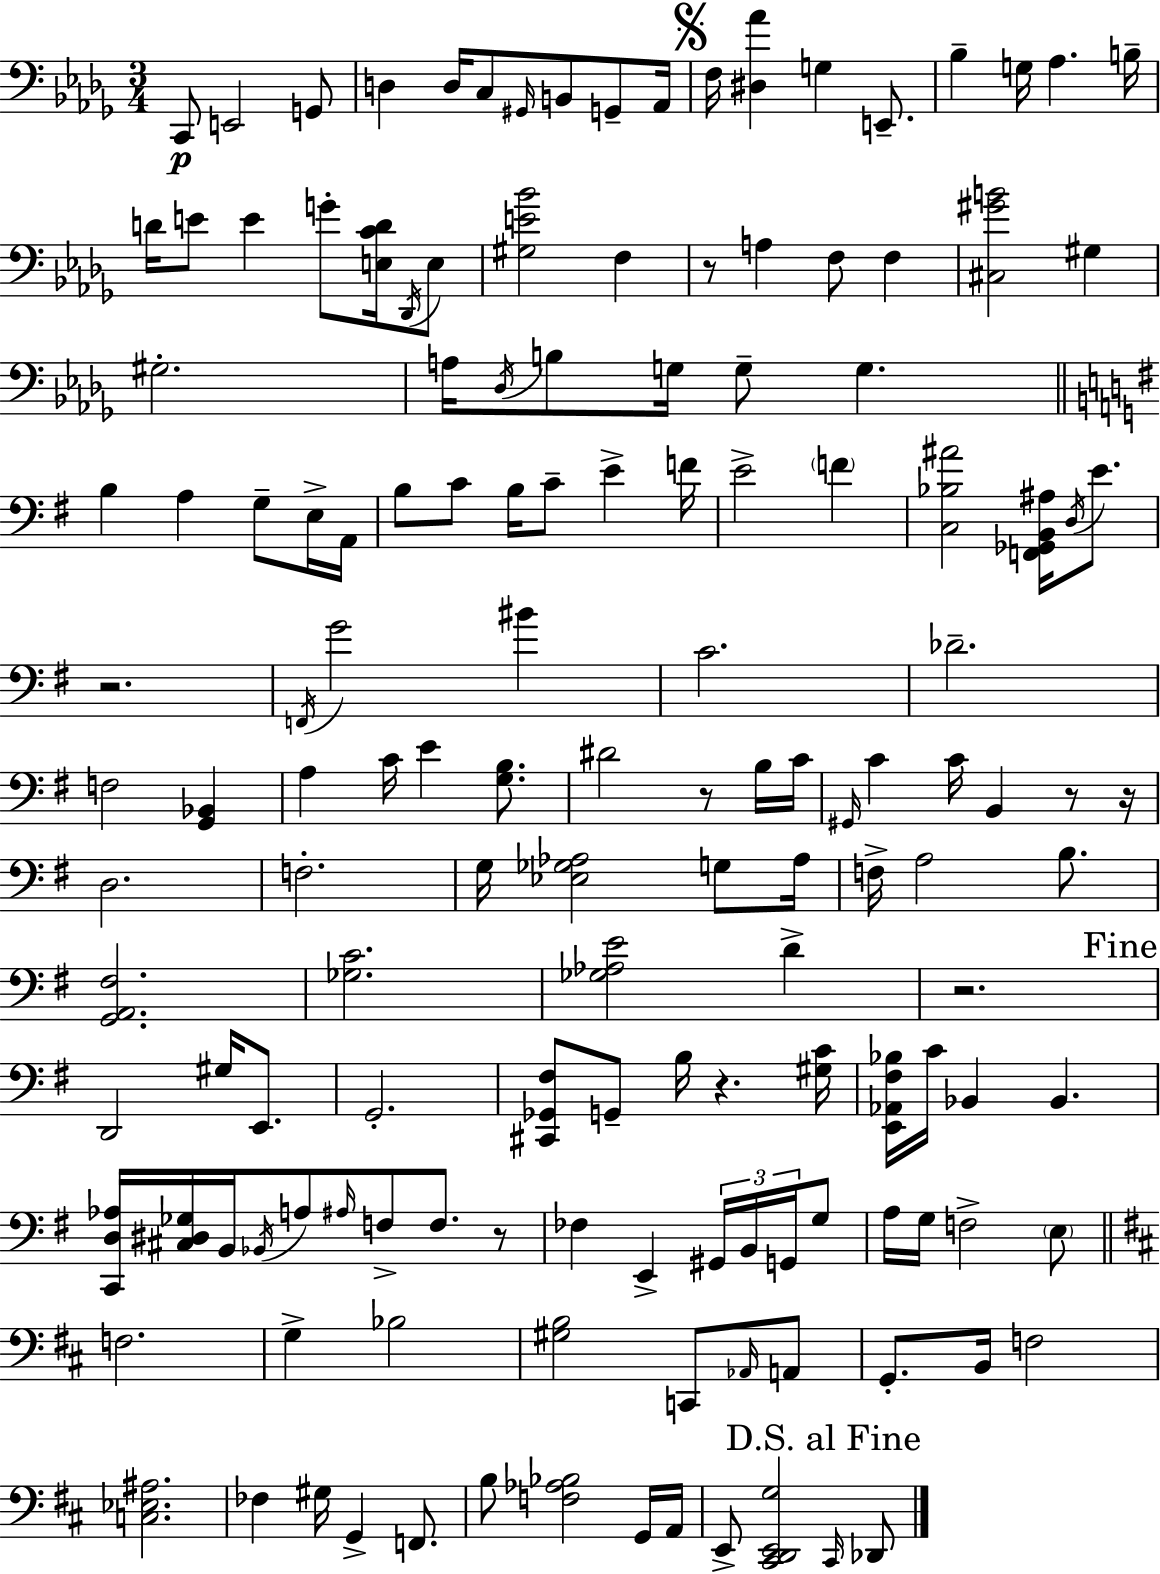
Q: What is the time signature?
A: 3/4